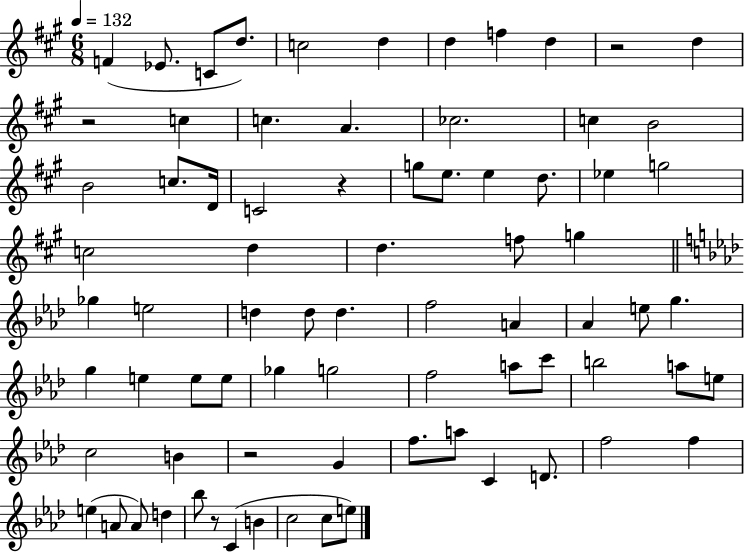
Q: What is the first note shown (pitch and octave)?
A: F4